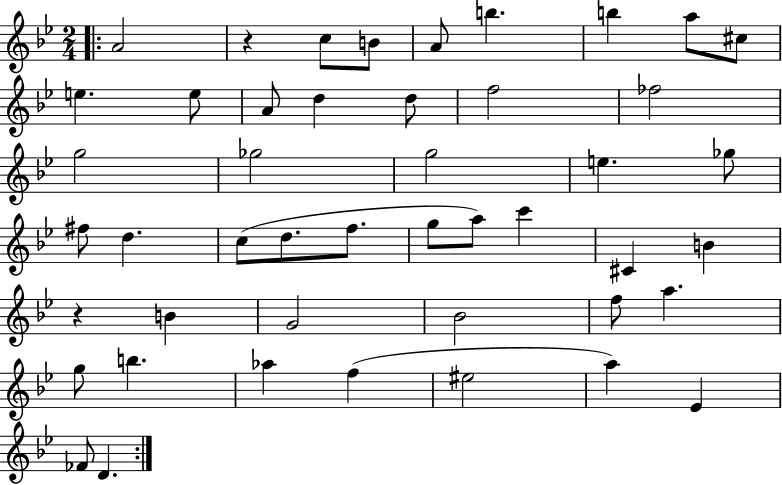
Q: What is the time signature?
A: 2/4